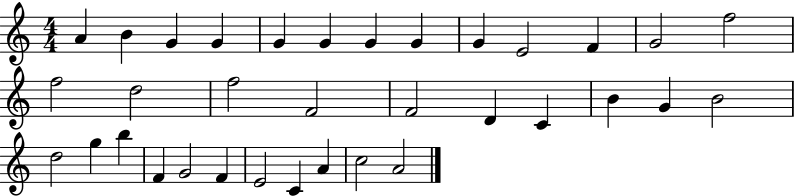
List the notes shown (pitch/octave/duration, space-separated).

A4/q B4/q G4/q G4/q G4/q G4/q G4/q G4/q G4/q E4/h F4/q G4/h F5/h F5/h D5/h F5/h F4/h F4/h D4/q C4/q B4/q G4/q B4/h D5/h G5/q B5/q F4/q G4/h F4/q E4/h C4/q A4/q C5/h A4/h